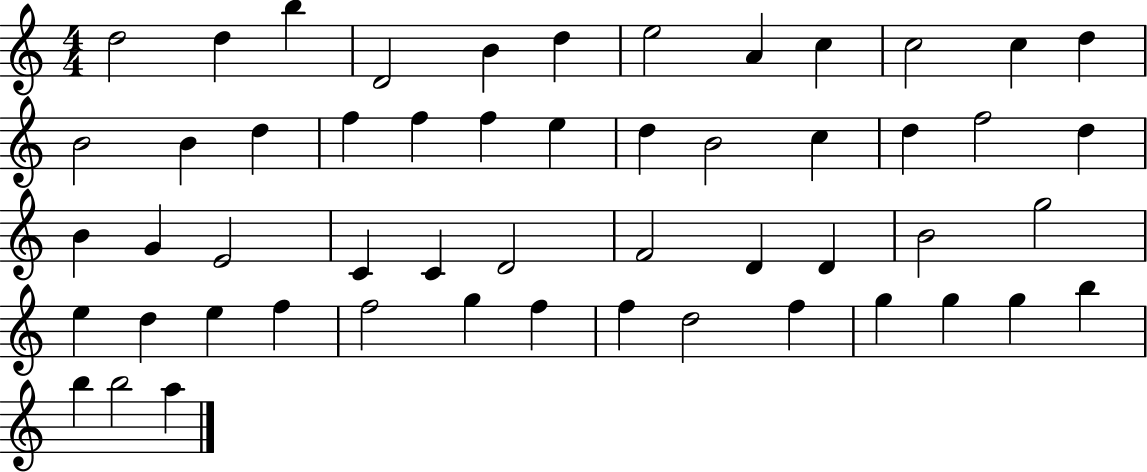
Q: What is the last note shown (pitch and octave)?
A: A5